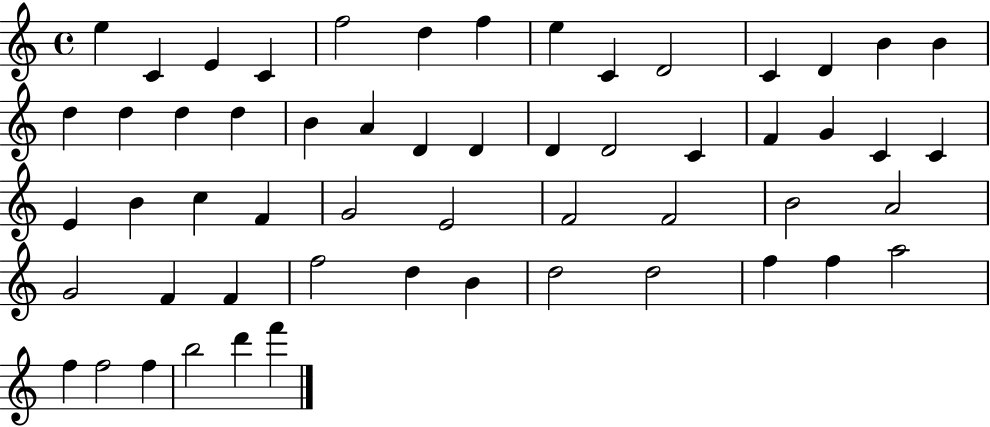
E5/q C4/q E4/q C4/q F5/h D5/q F5/q E5/q C4/q D4/h C4/q D4/q B4/q B4/q D5/q D5/q D5/q D5/q B4/q A4/q D4/q D4/q D4/q D4/h C4/q F4/q G4/q C4/q C4/q E4/q B4/q C5/q F4/q G4/h E4/h F4/h F4/h B4/h A4/h G4/h F4/q F4/q F5/h D5/q B4/q D5/h D5/h F5/q F5/q A5/h F5/q F5/h F5/q B5/h D6/q F6/q